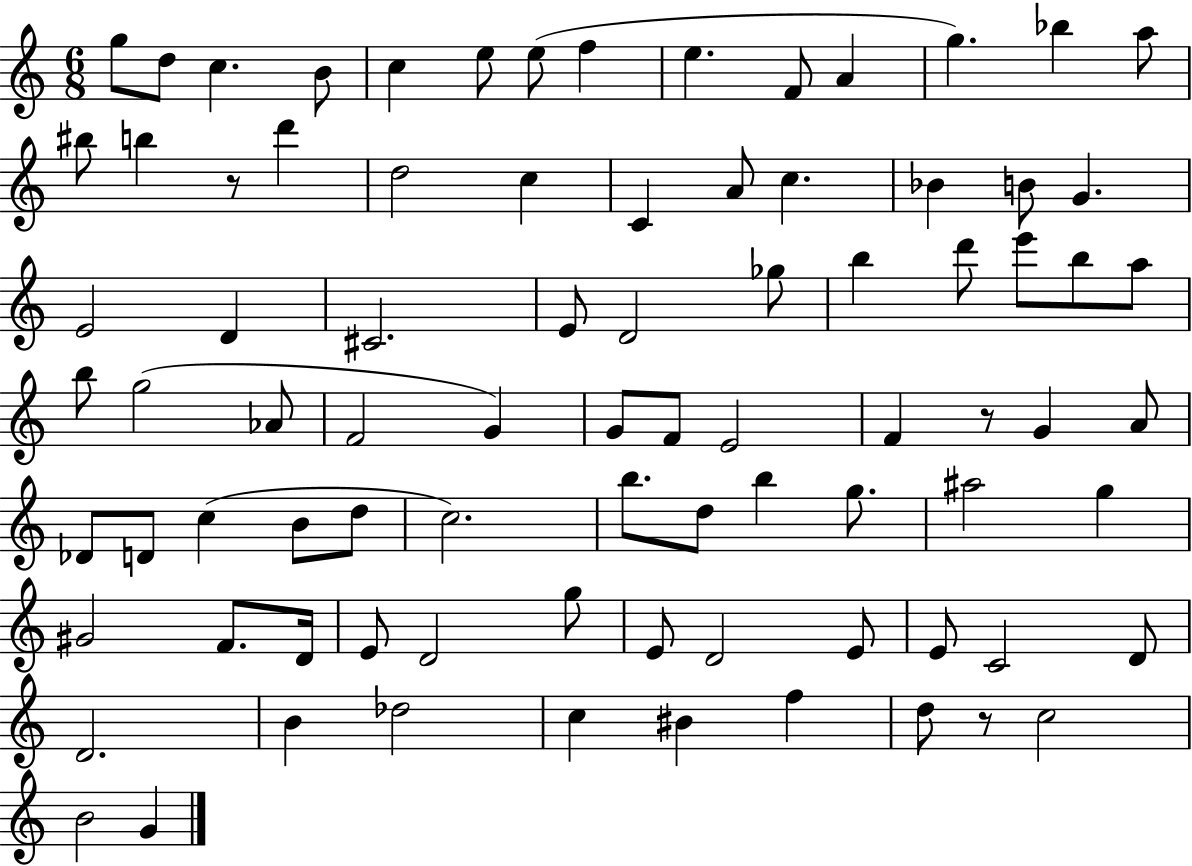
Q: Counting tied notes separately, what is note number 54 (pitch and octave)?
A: B5